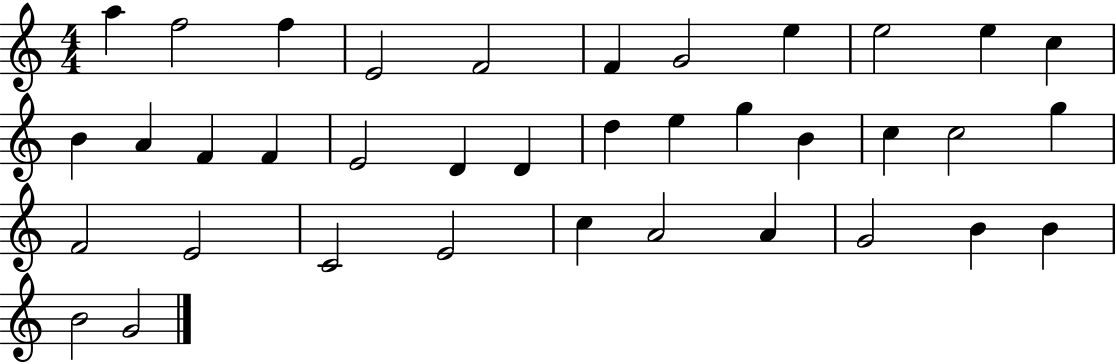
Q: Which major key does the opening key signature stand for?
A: C major